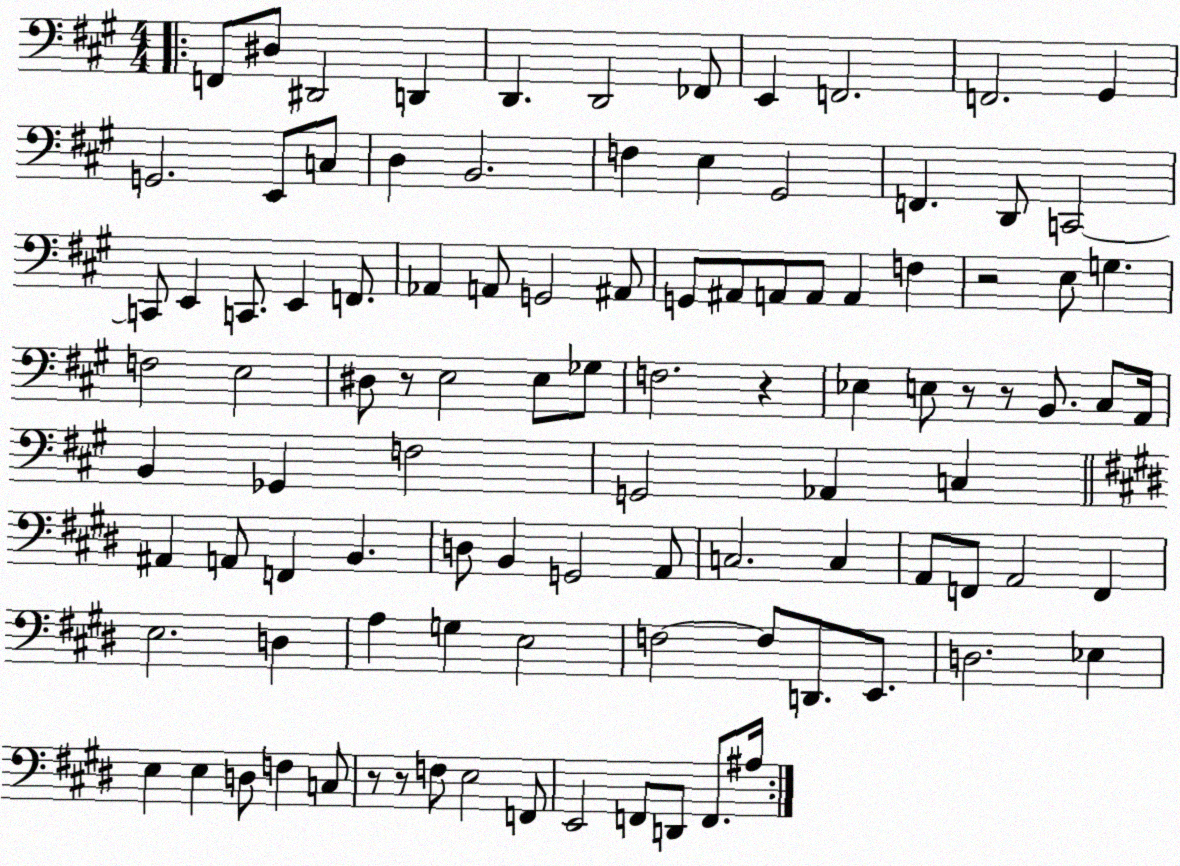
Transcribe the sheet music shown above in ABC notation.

X:1
T:
M:4/4
L:1/8
K:A clef=bass
|: =F,, ^D, ^D,,4 =D,,2 | D,,3 D,,4 _F,, | E,,2 =F,,6 | =F,,6 G,,2 |
=G,,6 E,, =C, | D,2 B,,6 | =F,2 E,2 G,,4 | =F,,3 D,, =C,,4- |
=C,, E,,2 =C,,3/2 E,,2 =F,,3/2 | _A,,2 =A,, =G,,4 ^A,, | =G,, ^A,, =A,, =A,, =A,,2 =F,2 | z4 E, =G,3 |
=F,4 E,4 | ^D, z E,4 E, _G, | =F,6 z2 | _E,2 =E, z z B,,3/2 C, A,,/2 |
B,,2 _G,,2 =F,4 | =G,,4 _A,,2 =C,2 ||
K:E clef=bass
^A,,2 =A,, =F,,2 B,,3 | =D, B,,2 =G,,4 A,, | =C,6 =C,2 | A,, =F,, A,,4 =F,,2 |
E,6 =D,2 | A,2 =G,2 E,4 | =F,4- =F, =D,,3/2 E,,3/2 | =D,6 _E,2 |
E,2 E,2 =D, =F,2 =C, | z z =F, E,4 =F,, | E,,4 =F,, =D,, =F,,3/2 ^A,/2 :|